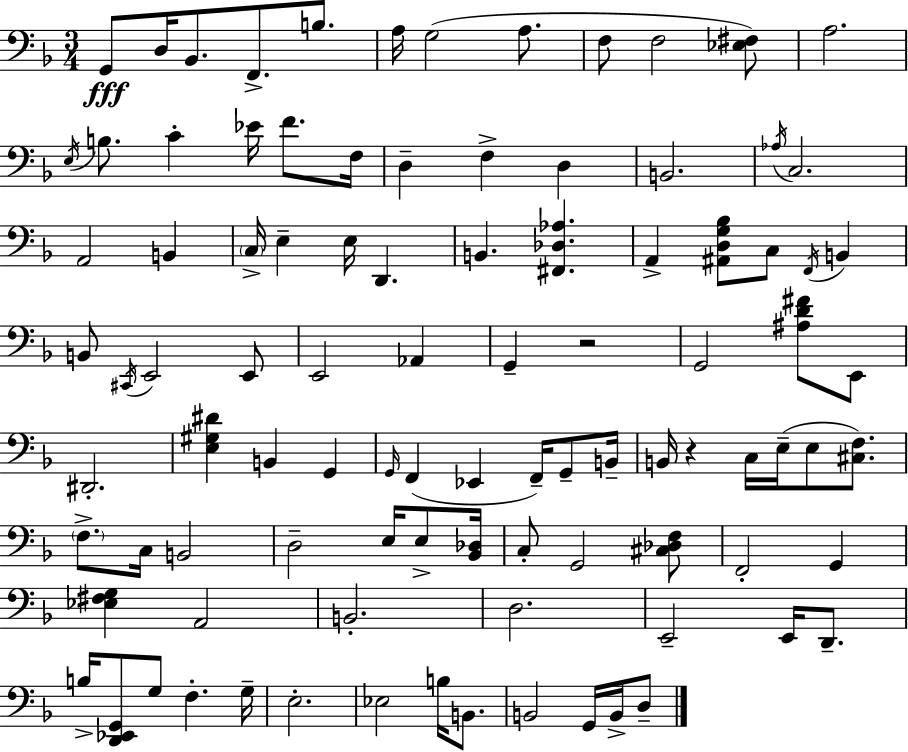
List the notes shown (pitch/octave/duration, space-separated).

G2/e D3/s Bb2/e. F2/e. B3/e. A3/s G3/h A3/e. F3/e F3/h [Eb3,F#3]/e A3/h. {E3/s} B3/e. C4/q Eb4/s F4/e. F3/s D3/q F3/q D3/q B2/h. {Ab3/s} C3/h. A2/h B2/q C3/s E3/q E3/s D2/q. B2/q. [F#2,Db3,Ab3]/q. A2/q [A#2,D3,G3,Bb3]/e C3/e {F2/s} B2/q B2/e {C#2/s} E2/h E2/e E2/h Ab2/q G2/q R/h G2/h [A#3,D4,F#4]/e E2/e D#2/h. [E3,G#3,D#4]/q B2/q G2/q {G2/s} F2/q Eb2/q F2/s G2/e B2/s B2/s R/q C3/s E3/s E3/e [C#3,F3]/e. F3/e. C3/s B2/h D3/h E3/s E3/e [Bb2,Db3]/s C3/e G2/h [C#3,Db3,F3]/e F2/h G2/q [Eb3,F#3,G3]/q A2/h B2/h. D3/h. E2/h E2/s D2/e. B3/s [D2,Eb2,G2]/e G3/e F3/q. G3/s E3/h. Eb3/h B3/s B2/e. B2/h G2/s B2/s D3/e